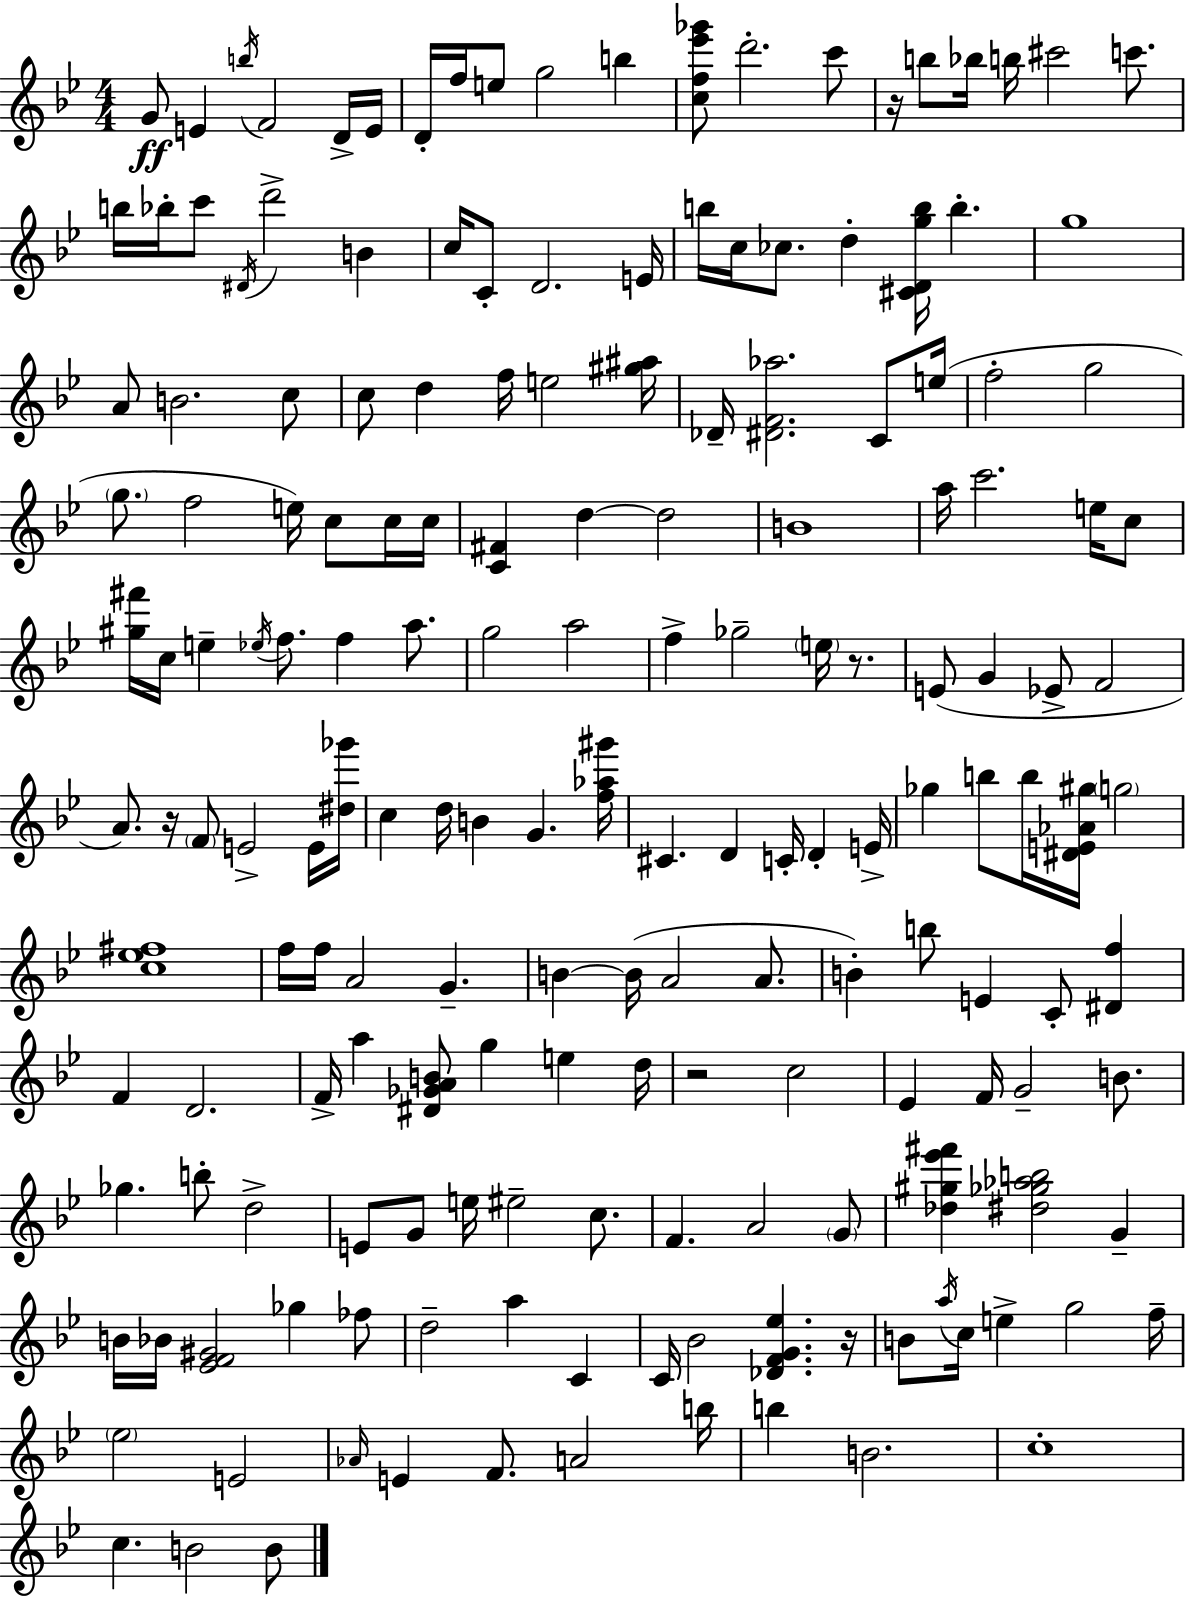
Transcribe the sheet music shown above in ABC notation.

X:1
T:
M:4/4
L:1/8
K:Bb
!ff!G =E2 {/=b/2} F4 !accent!D/2 =E/2 | .D/2 f/2 =e g4 =b2 | [cfe'_g'] .d'6 c' | z/2 =b _b/2 =b/2 ^c'4 =c'3/2 |
=b/2 ._b/2 c' {/^D/2} !accent!=d'4 =B2 | c/2 .C D6 =E/2 | =b/2 c/2 _c3/2 .d2 [^CDg=b]/2 .=b3 | g8 |
A =B6 c | c d2 f/2 =e4 [^g^a]/2 | !tenuto!_D/2 [^DF_a]6 C (=e/2 | .f4 g4 |
g3/2 f4 =e/2) c c/2 c/2 | [C^F]2 d2- d4 | =B8 | a/2 c'6 =e/2 c |
[^g^f']/2 c/2 !tenuto!=e2 {/_e/2} =f3/2 =f2 a3/2 | g4 a4 | !accent!f2 !tenuto!_g4 =e/2 z3/2 | (=E G2 !accent!_E F4 |
A3/2) z/2 F !accent!=E4 =E/2 [^d_g']/2 | c2 d/2 =B2 G3 [f_a^g']/2 | ^C3 D2 .=C/2 .D2 !accent!=E/2 | _g2 =b =b/2 [^D=E_A^g]/2 =g4 |
[ce^f]8 | f/2 f/2 A4 !tenuto!G3 | =B2- (=B/2 A4 A3/2 | .=B2) =b =E2 .C [^Df]2 |
F2 D6 | !accent!F/2 a2 [^D_GA=B] =g2 =e2 =d/2 | z4 c4 | E2 F/2 !tenuto!G4 =B3/2 |
_g3 .=b !accent!d4 | =E G =e/2 !tenuto!^e4 c3/2 | F3 A4 G | [_d^ge'^f']2 [^d_g_a=b]4 !tenuto!=G2 |
=B/2 _B/2 [EF^G]4 _g2 _f | !tenuto!d4 a2 C2 | C/2 B4 [_DFGe]3 z/2 | =B {/a/2} c/2 !accent!=e2 g4 !tenuto!f/2 |
e4 =E4 | {_A/2} =E2 F3/2 =A4 =b/2 | =b2 =B6 | .c8 |
c3 =B4 =B |]